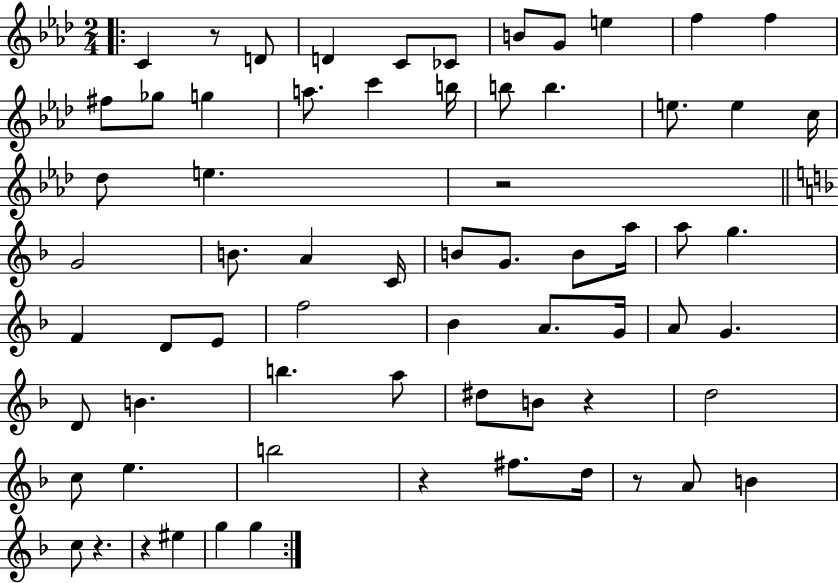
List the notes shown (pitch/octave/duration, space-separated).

C4/q R/e D4/e D4/q C4/e Cb4/e B4/e G4/e E5/q F5/q F5/q F#5/e Gb5/e G5/q A5/e. C6/q B5/s B5/e B5/q. E5/e. E5/q C5/s Db5/e E5/q. R/h G4/h B4/e. A4/q C4/s B4/e G4/e. B4/e A5/s A5/e G5/q. F4/q D4/e E4/e F5/h Bb4/q A4/e. G4/s A4/e G4/q. D4/e B4/q. B5/q. A5/e D#5/e B4/e R/q D5/h C5/e E5/q. B5/h R/q F#5/e. D5/s R/e A4/e B4/q C5/e R/q. R/q E#5/q G5/q G5/q